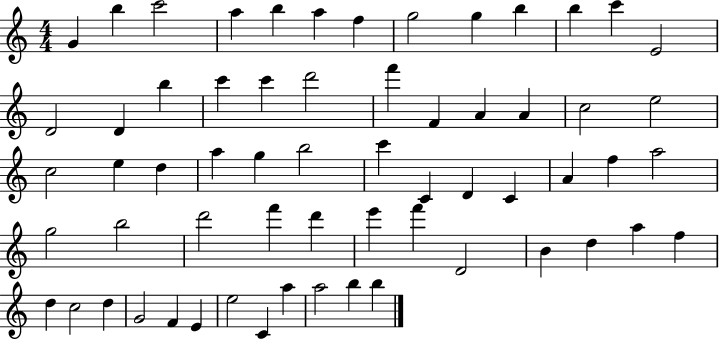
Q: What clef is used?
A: treble